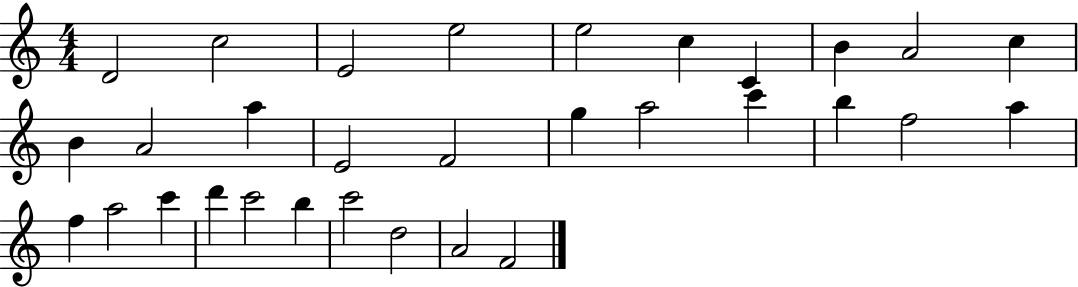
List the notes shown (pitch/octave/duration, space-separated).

D4/h C5/h E4/h E5/h E5/h C5/q C4/q B4/q A4/h C5/q B4/q A4/h A5/q E4/h F4/h G5/q A5/h C6/q B5/q F5/h A5/q F5/q A5/h C6/q D6/q C6/h B5/q C6/h D5/h A4/h F4/h